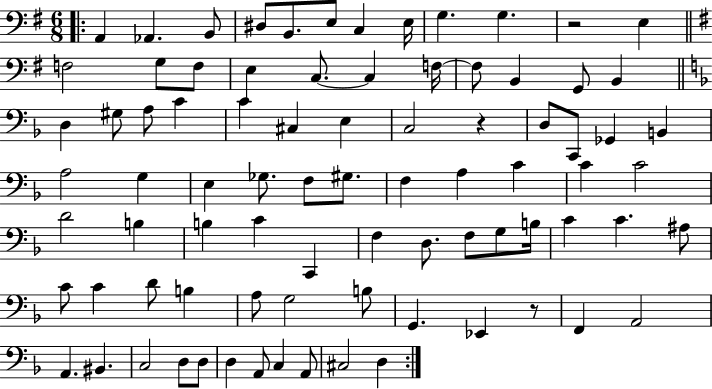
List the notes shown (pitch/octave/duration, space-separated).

A2/q Ab2/q. B2/e D#3/e B2/e. E3/e C3/q E3/s G3/q. G3/q. R/h E3/q F3/h G3/e F3/e E3/q C3/e. C3/q F3/s F3/e B2/q G2/e B2/q D3/q G#3/e A3/e C4/q C4/q C#3/q E3/q C3/h R/q D3/e C2/e Gb2/q B2/q A3/h G3/q E3/q Gb3/e. F3/e G#3/e. F3/q A3/q C4/q C4/q C4/h D4/h B3/q B3/q C4/q C2/q F3/q D3/e. F3/e G3/e B3/s C4/q C4/q. A#3/e C4/e C4/q D4/e B3/q A3/e G3/h B3/e G2/q. Eb2/q R/e F2/q A2/h A2/q. B#2/q. C3/h D3/e D3/e D3/q A2/e C3/q A2/e C#3/h D3/q